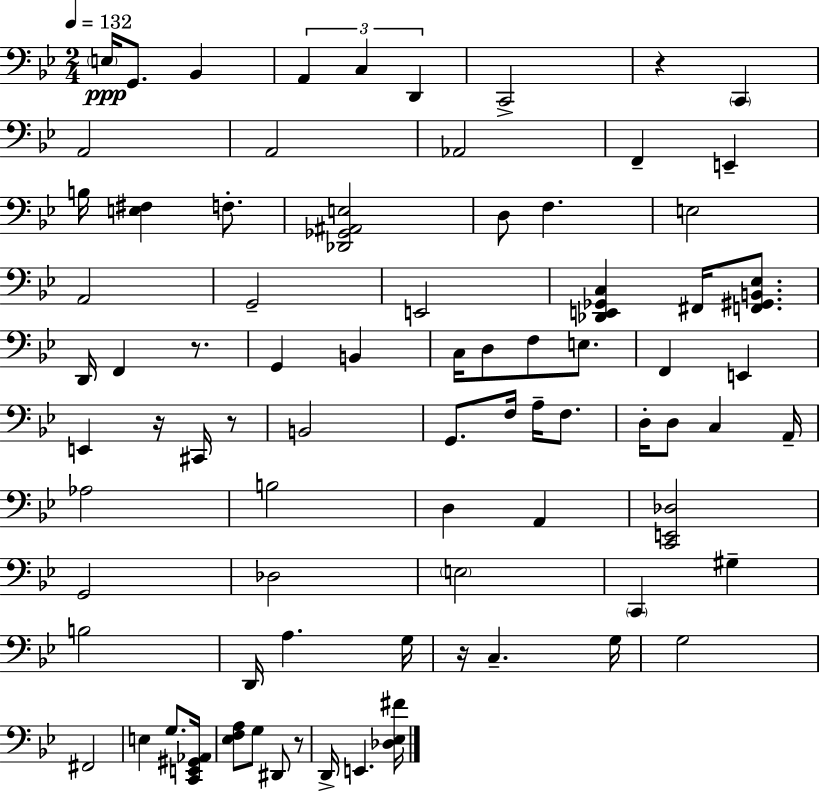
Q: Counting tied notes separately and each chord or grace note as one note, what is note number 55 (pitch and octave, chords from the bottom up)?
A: E3